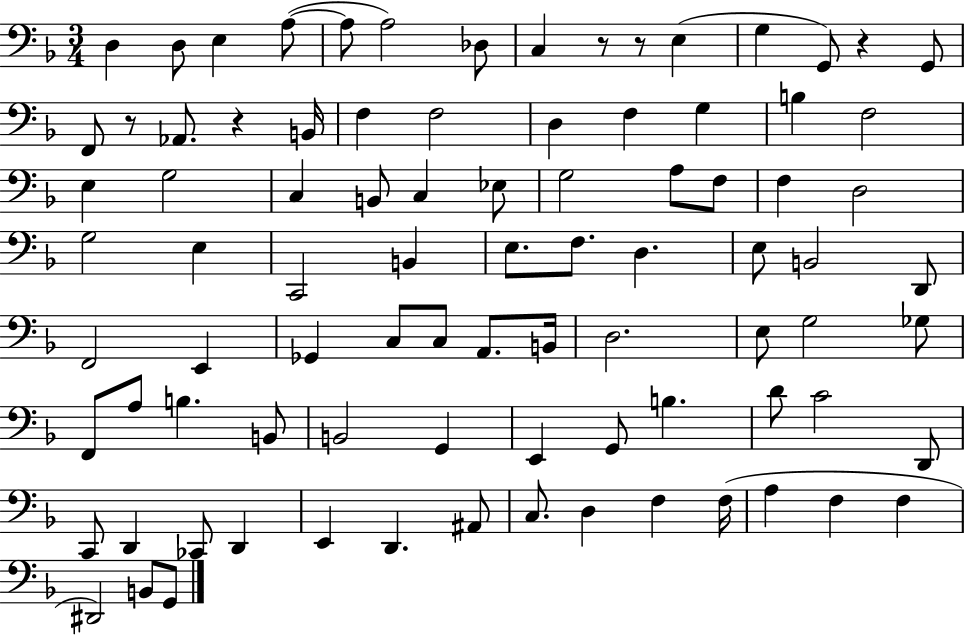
{
  \clef bass
  \numericTimeSignature
  \time 3/4
  \key f \major
  d4 d8 e4 a8~( | a8 a2) des8 | c4 r8 r8 e4( | g4 g,8) r4 g,8 | \break f,8 r8 aes,8. r4 b,16 | f4 f2 | d4 f4 g4 | b4 f2 | \break e4 g2 | c4 b,8 c4 ees8 | g2 a8 f8 | f4 d2 | \break g2 e4 | c,2 b,4 | e8. f8. d4. | e8 b,2 d,8 | \break f,2 e,4 | ges,4 c8 c8 a,8. b,16 | d2. | e8 g2 ges8 | \break f,8 a8 b4. b,8 | b,2 g,4 | e,4 g,8 b4. | d'8 c'2 d,8 | \break c,8 d,4 ces,8 d,4 | e,4 d,4. ais,8 | c8. d4 f4 f16( | a4 f4 f4 | \break dis,2) b,8 g,8 | \bar "|."
}